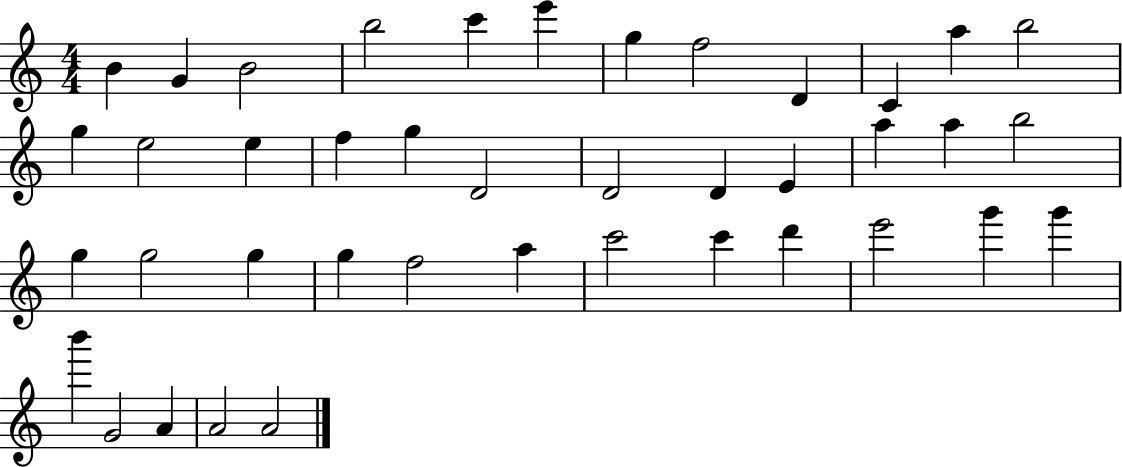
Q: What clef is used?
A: treble